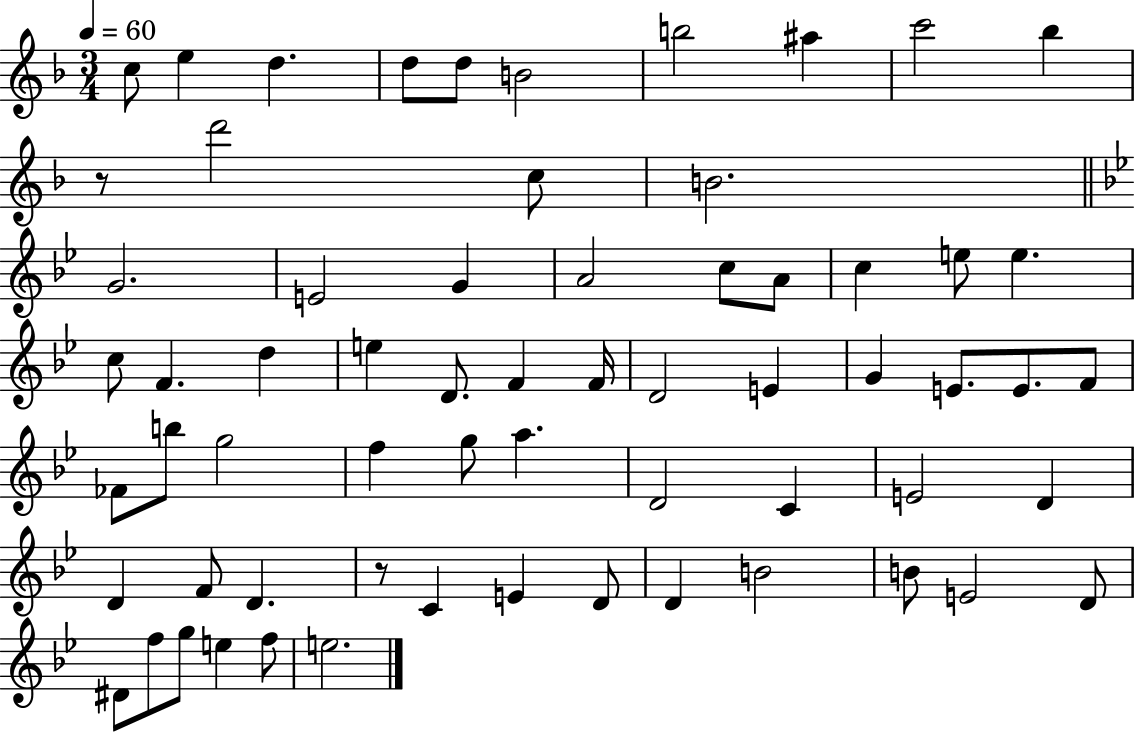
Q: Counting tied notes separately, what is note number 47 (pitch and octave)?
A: F4